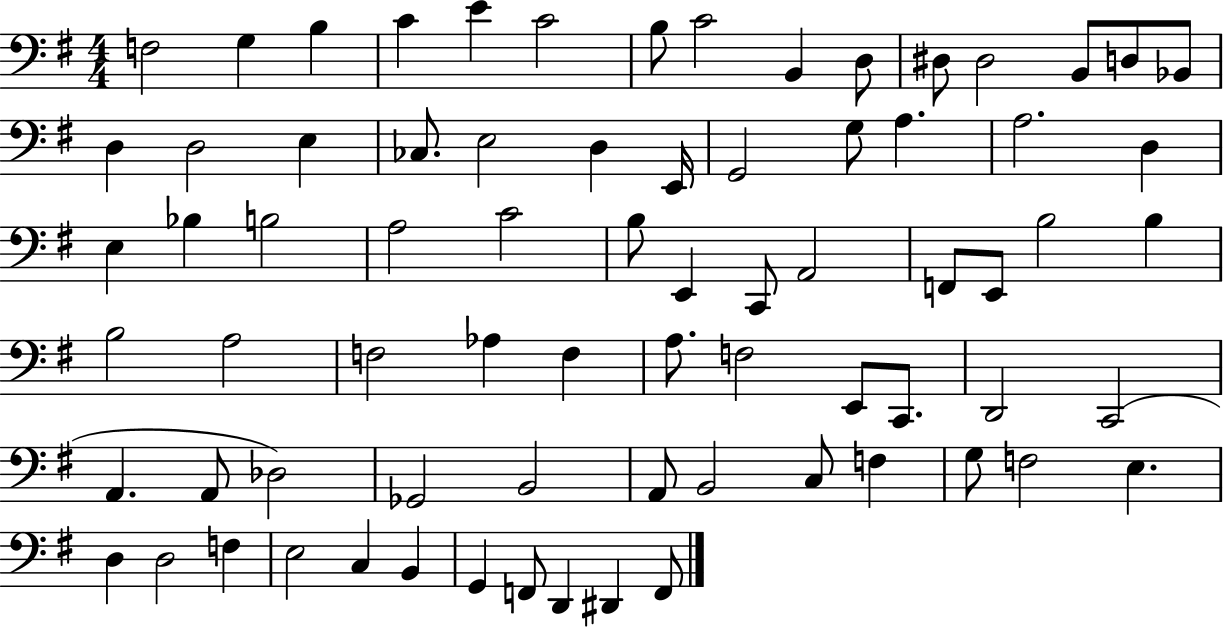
F3/h G3/q B3/q C4/q E4/q C4/h B3/e C4/h B2/q D3/e D#3/e D#3/h B2/e D3/e Bb2/e D3/q D3/h E3/q Cb3/e. E3/h D3/q E2/s G2/h G3/e A3/q. A3/h. D3/q E3/q Bb3/q B3/h A3/h C4/h B3/e E2/q C2/e A2/h F2/e E2/e B3/h B3/q B3/h A3/h F3/h Ab3/q F3/q A3/e. F3/h E2/e C2/e. D2/h C2/h A2/q. A2/e Db3/h Gb2/h B2/h A2/e B2/h C3/e F3/q G3/e F3/h E3/q. D3/q D3/h F3/q E3/h C3/q B2/q G2/q F2/e D2/q D#2/q F2/e